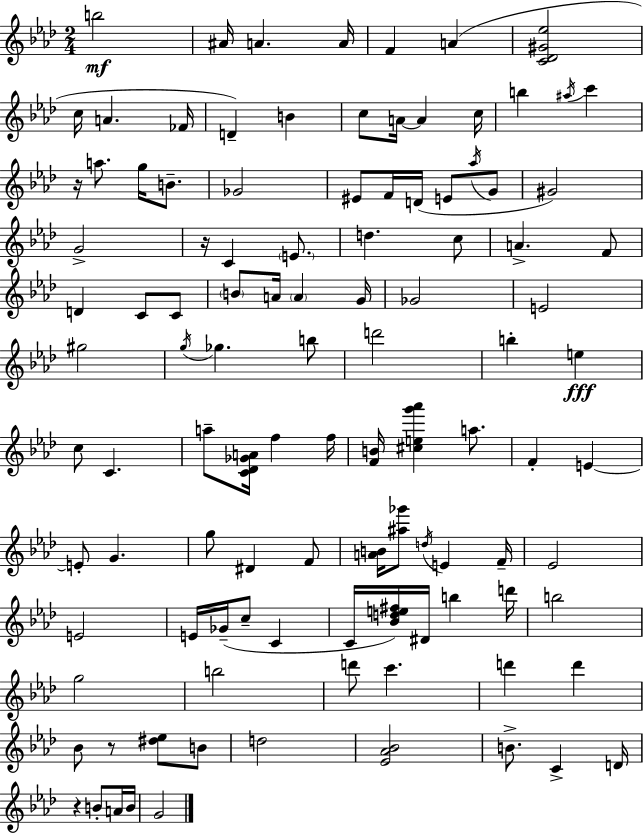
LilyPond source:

{
  \clef treble
  \numericTimeSignature
  \time 2/4
  \key f \minor
  b''2\mf | ais'16 a'4. a'16 | f'4 a'4( | <c' des' gis' ees''>2 | \break c''16 a'4. fes'16 | d'4--) b'4 | c''8 a'16~ a'4 c''16 | b''4 \acciaccatura { ais''16 } c'''4 | \break r16 a''8. g''16 b'8.-- | ges'2 | eis'8 f'16 d'16( e'8 \acciaccatura { aes''16 } g'8 | gis'2) | \break g'2-> | r16 c'4 \parenthesize e'8. | d''4. c''8 | a'4.-> f'8 | \break d'4 c'8 c'8 | \parenthesize b'8 a'16 \parenthesize a'4 g'16 | ges'2 | e'2 | \break gis''2 | \acciaccatura { g''16 } ges''4. b''8 | d'''2 | b''4-. e''4\fff | \break c''8 c'4. | a''8-- <c' des' ges' a'>16 f''4 f''16 | <f' b'>16 <cis'' e'' g''' aes'''>4 a''8. | f'4-. e'4~ | \break e'8-. g'4. | g''8 dis'4 f'8 | <a' b'>16 <ais'' ges'''>8 \acciaccatura { d''16 } e'4 f'16-- | ees'2 | \break e'2 | e'16 ges'16--( c''8-- c'4 | c'16 <bes' d'' e'' fis''>16) dis'16 b''4 d'''16 | b''2 | \break g''2 | b''2 | d'''8 c'''4. | d'''4 d'''4 | \break bes'8 r8 <dis'' ees''>8 b'8 | d''2 | <ees' aes' bes'>2 | b'8.-> c'4-> d'16 | \break r4 b'8-. a'16 b'16 | g'2 | \bar "|."
}